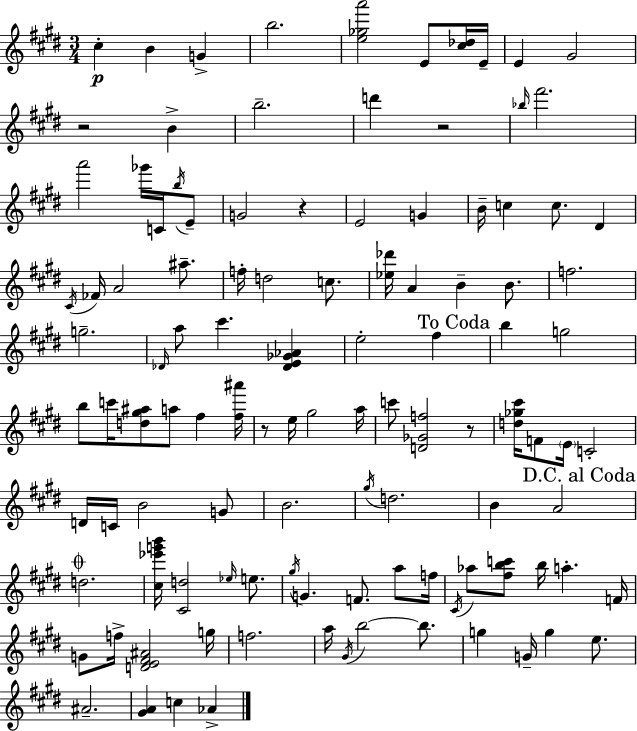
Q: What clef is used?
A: treble